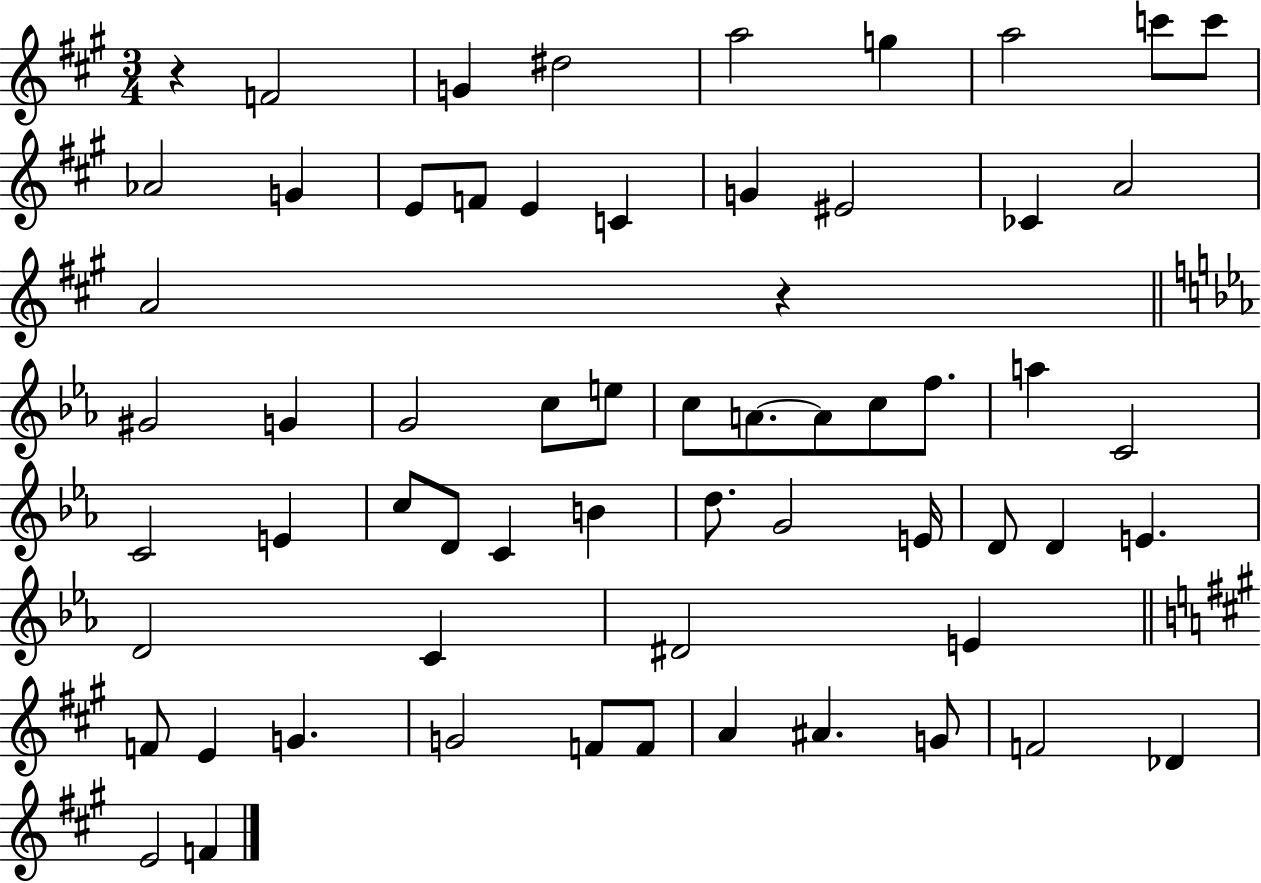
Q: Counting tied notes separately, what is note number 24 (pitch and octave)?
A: E5